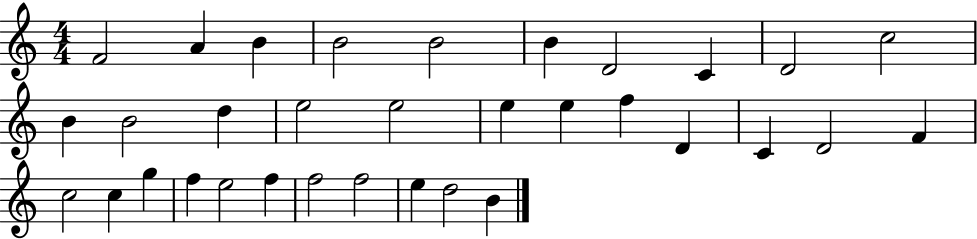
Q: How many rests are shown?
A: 0